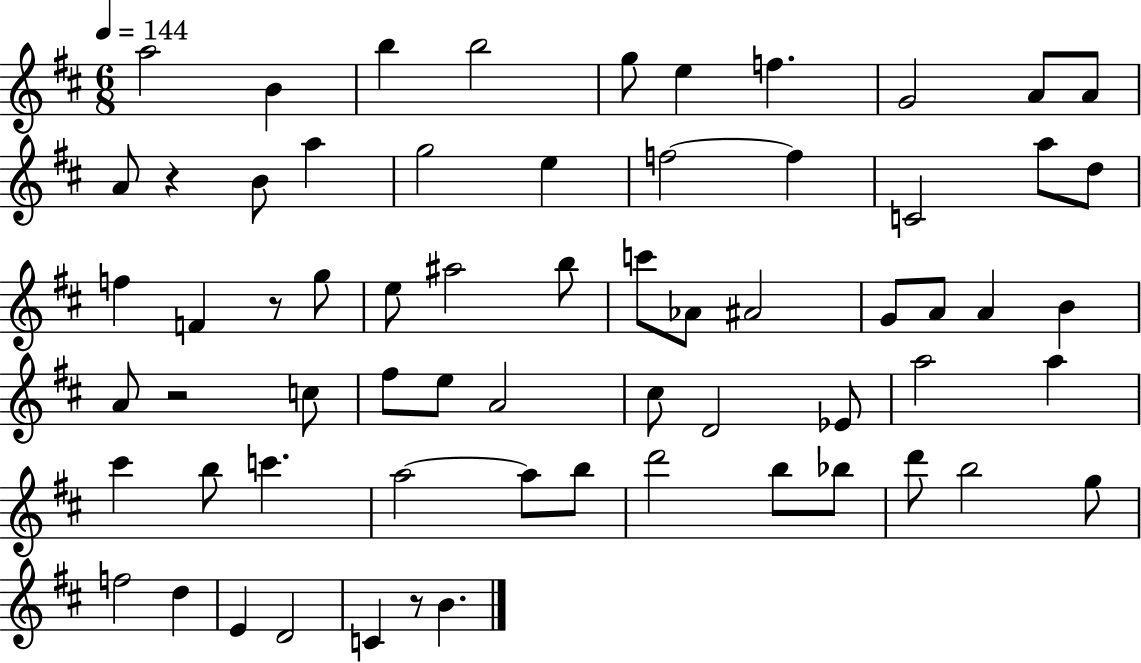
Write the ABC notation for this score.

X:1
T:
M:6/8
L:1/8
Q:1/4=144
K:D
a4 B2 | b2 b4 | g e2 =f3 | G4 A A |
A z2 B a2 | g4 e2 | =f4- =f2 | =C4 a d |
=f2 =F2 z g | e ^a4 b | =c' _A ^A4 | G A A2 B2 |
A z4 =c | f e A4 | c D4 _E | a4 a2 |
c'2 b =c'3 | a4- a b | d'4 b _b | d' b4 g |
=f4 d2 | E2 D4 | =C2 z B3 |]